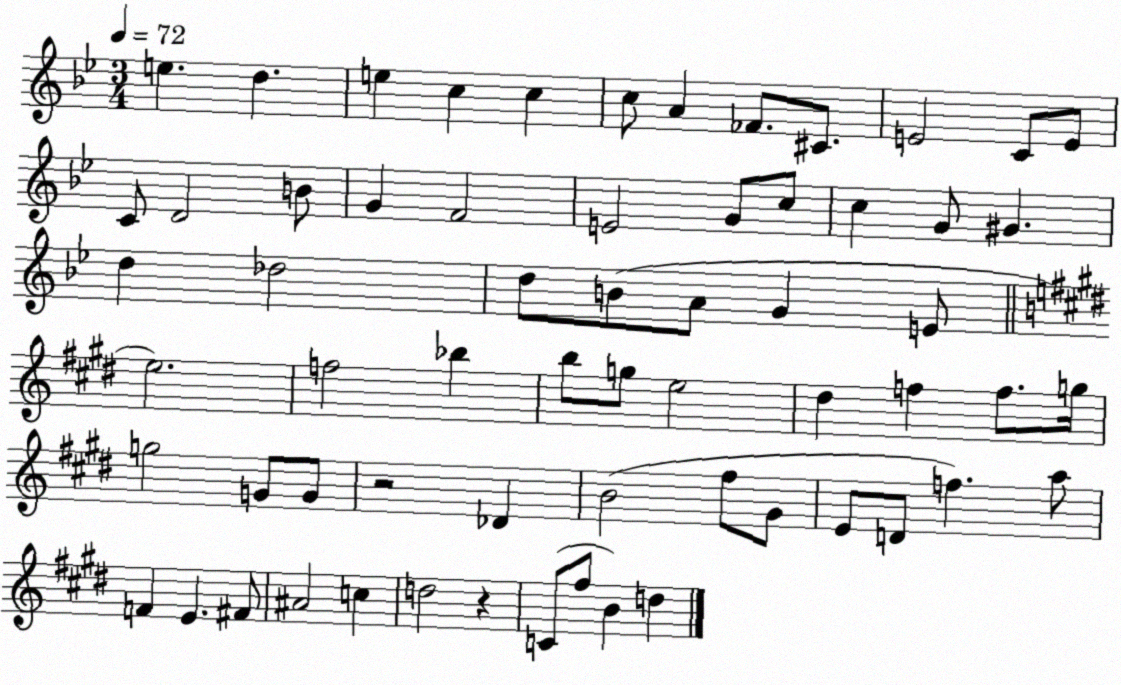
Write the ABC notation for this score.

X:1
T:
M:3/4
L:1/8
Q:1/4=72
K:Bb
=e3 d3 | =e2 c2 c2 | c A2 _F3/2 ^C3/2 | =E4 C =E |
C D4 =B | G2 F4 | =E4 G c | c2 G ^G3 |
d2 _d4 | d (=B A G2 =E ||
K:E
e6) | =f4 _b2 | b =g e4 | d2 =f2 =f3/2 =g/2 |
=g4 =G =G | z4 _D2 | (B4 f G | E =D =f3) a |
=F2 E3 ^F | ^A4 =c2 | =d4 z2 | (=C f B2) =d2 |]